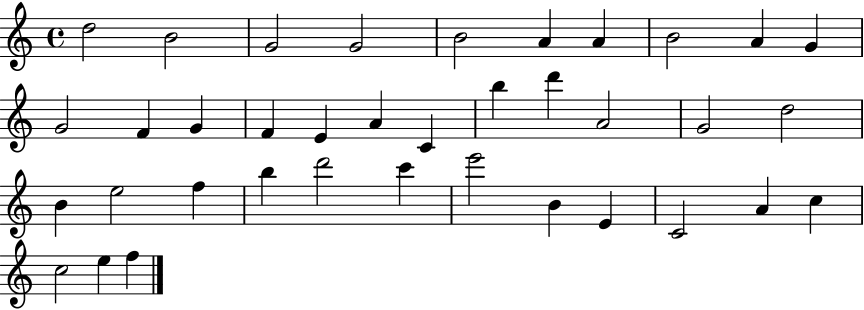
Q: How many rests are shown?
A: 0